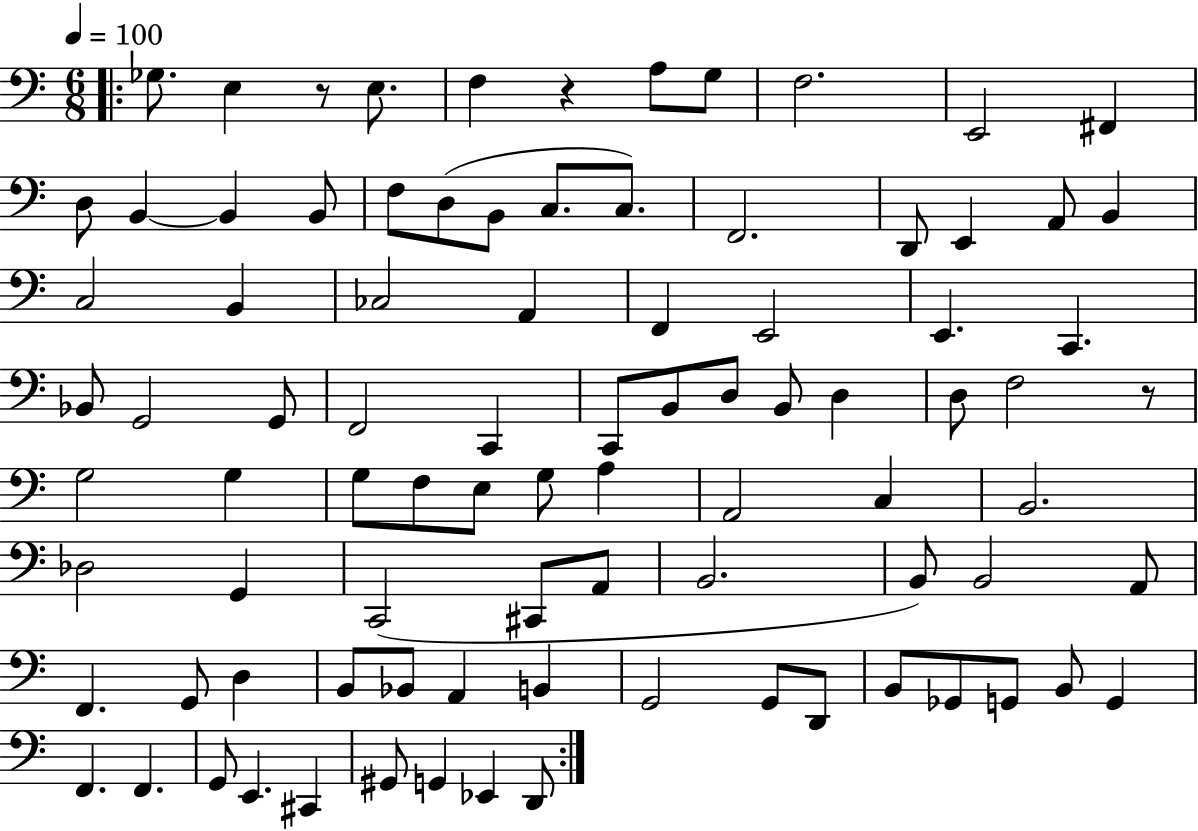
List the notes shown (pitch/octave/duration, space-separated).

Gb3/e. E3/q R/e E3/e. F3/q R/q A3/e G3/e F3/h. E2/h F#2/q D3/e B2/q B2/q B2/e F3/e D3/e B2/e C3/e. C3/e. F2/h. D2/e E2/q A2/e B2/q C3/h B2/q Cb3/h A2/q F2/q E2/h E2/q. C2/q. Bb2/e G2/h G2/e F2/h C2/q C2/e B2/e D3/e B2/e D3/q D3/e F3/h R/e G3/h G3/q G3/e F3/e E3/e G3/e A3/q A2/h C3/q B2/h. Db3/h G2/q C2/h C#2/e A2/e B2/h. B2/e B2/h A2/e F2/q. G2/e D3/q B2/e Bb2/e A2/q B2/q G2/h G2/e D2/e B2/e Gb2/e G2/e B2/e G2/q F2/q. F2/q. G2/e E2/q. C#2/q G#2/e G2/q Eb2/q D2/e